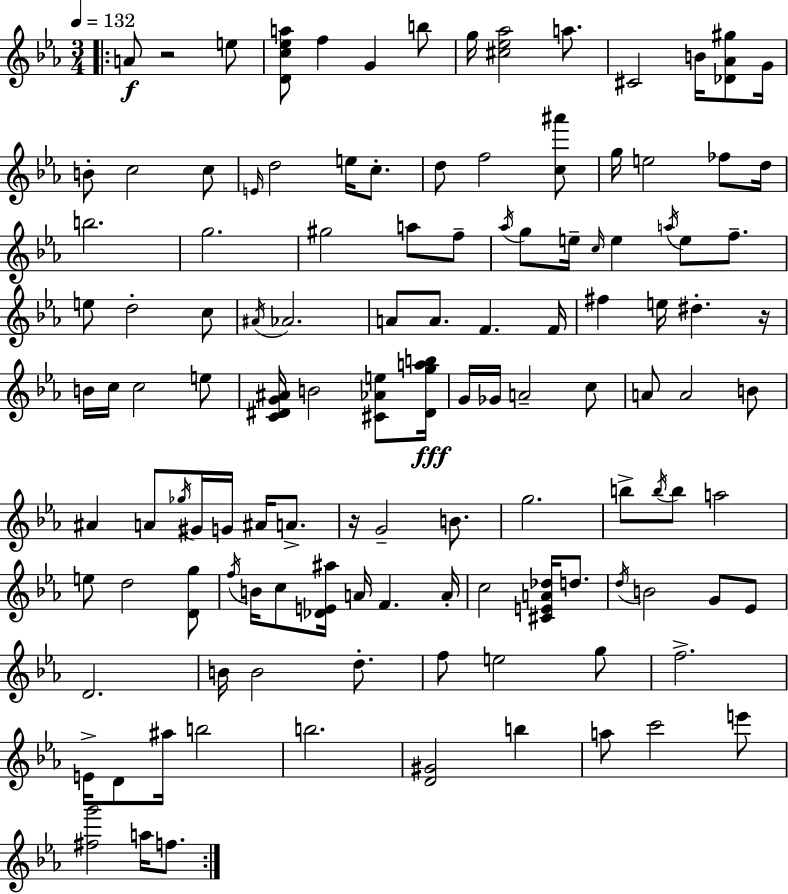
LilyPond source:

{
  \clef treble
  \numericTimeSignature
  \time 3/4
  \key ees \major
  \tempo 4 = 132
  \repeat volta 2 { \bar ".|:" a'8\f r2 e''8 | <d' c'' ees'' a''>8 f''4 g'4 b''8 | g''16 <cis'' ees'' aes''>2 a''8. | cis'2 b'16 <des' aes' gis''>8 g'16 | \break b'8-. c''2 c''8 | \grace { e'16 } d''2 e''16 c''8.-. | d''8 f''2 <c'' ais'''>8 | g''16 e''2 fes''8 d''16 | \break b''2. | g''2. | gis''2 a''8 f''8-- | \acciaccatura { aes''16 } g''8 e''16-- \grace { c''16 } e''4 \acciaccatura { a''16 } e''8 f''8.-- | \break e''8 d''2-. c''8 | \acciaccatura { ais'16 } aes'2. | a'8 a'8. f'4. f'16 | fis''4 e''16 dis''4.-. r16 | \break b'16 c''16 c''2 e''8 | <c' dis' g' ais'>16 b'2 <cis' aes' e''>8 <dis' g'' a'' b''>16\fff | g'16 ges'16 a'2-- c''8 | a'8 a'2 b'8 | \break ais'4 a'8 \acciaccatura { ges''16 } gis'16 g'16 ais'16 a'8.-> | r16 g'2-- b'8. | g''2. | b''8-> \acciaccatura { b''16 } b''8 a''2 | \break e''8 d''2 <d' g''>8 | \acciaccatura { f''16 } b'16 c''8 <des' e' ais''>16 a'16 f'4. a'16-. | c''2 <cis' e' a' des''>16 d''8. | \acciaccatura { d''16 } b'2 g'8 ees'8 | \break d'2. | b'16 b'2 d''8.-. | f''8 e''2 g''8 | f''2.-> | \break e'16-> d'8 ais''16 b''2 | b''2. | <d' gis'>2 b''4 | a''8 c'''2 e'''8 | \break <fis'' g'''>2 a''16 f''8. | }
}